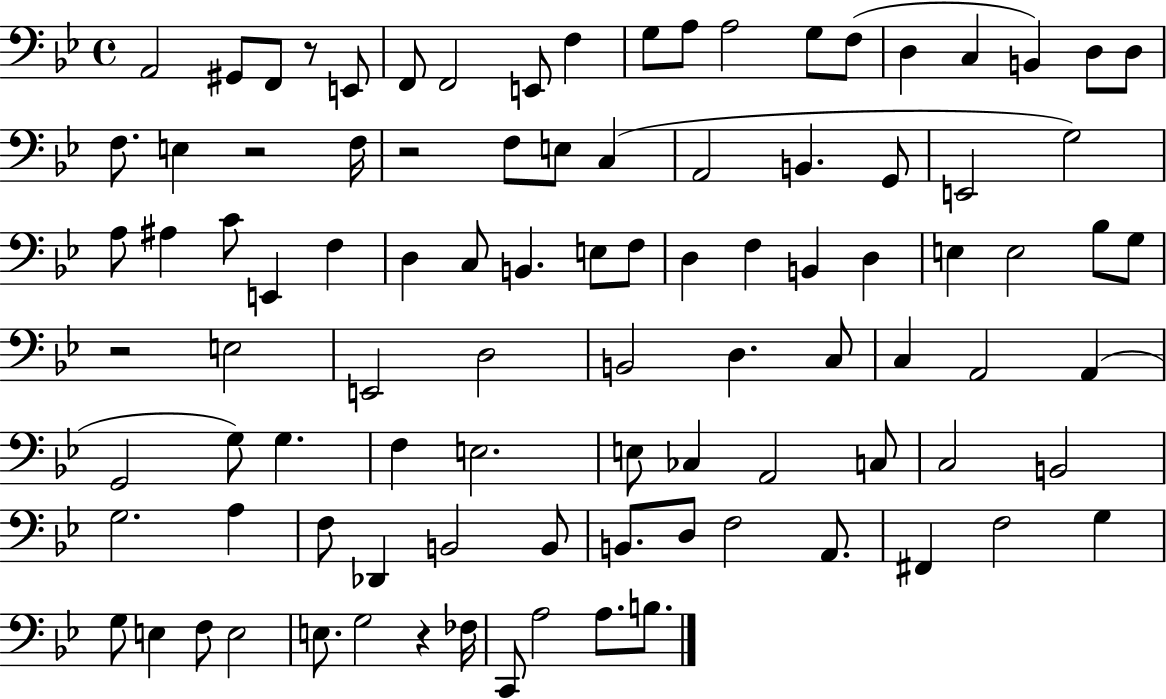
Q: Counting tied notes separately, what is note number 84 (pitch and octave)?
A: E3